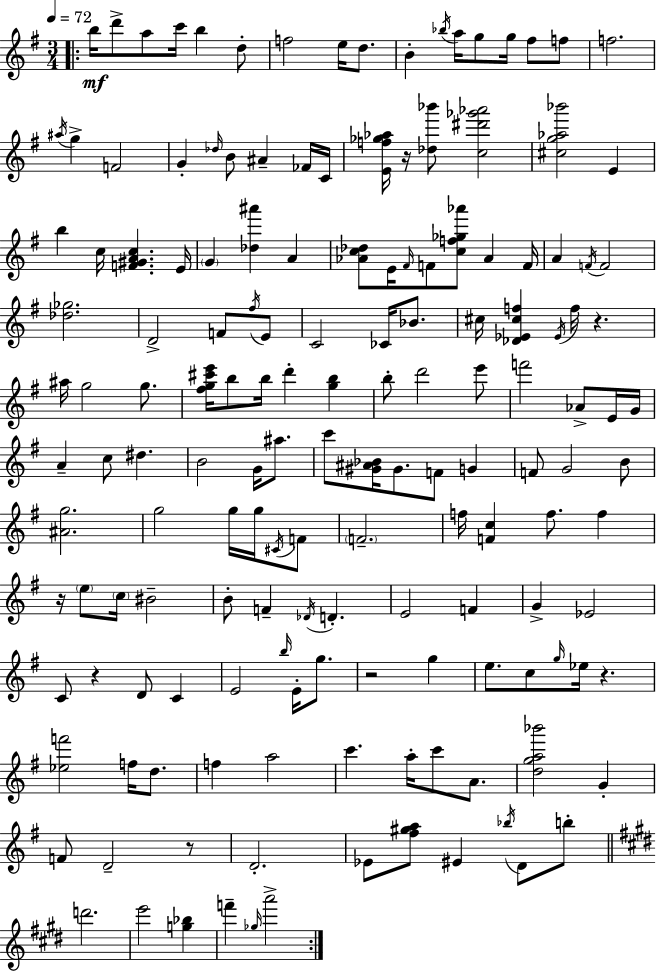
B5/s D6/e A5/e C6/s B5/q D5/e F5/h E5/s D5/e. B4/q {Bb5/s} A5/s G5/e G5/s F#5/e F5/e F5/h. {A#5/s} G5/q F4/h G4/q {Db5/s} B4/e A#4/q Fb4/s C4/s [E4,F5,Gb5,Ab5]/s R/s [Db5,Bb6]/e [C5,D#6,Gb6,Ab6]/h [C#5,G5,Ab5,Bb6]/h E4/q B5/q C5/s [F4,G#4,A4,C5]/q. E4/s G4/q [Db5,A#6]/q A4/q [Ab4,C5,Db5]/e E4/s {F#4/s} F4/e [C5,F5,Gb5,Ab6]/e Ab4/q F4/s A4/q {F4/s} F4/h [Db5,Gb5]/h. D4/h F4/e {F#5/s} E4/e C4/h Cb4/s Bb4/e. C#5/s [Db4,Eb4,C#5,F5]/q {Eb4/s} F5/s R/q. A#5/s G5/h G5/e. [F#5,G5,C#6,E6]/s B5/e B5/s D6/q [G5,B5]/q B5/e D6/h E6/e F6/h Ab4/e E4/s G4/s A4/q C5/e D#5/q. B4/h G4/s A#5/e. C6/e [G#4,A#4,Bb4]/s G#4/e. F4/e G4/q F4/e G4/h B4/e [A#4,G5]/h. G5/h G5/s G5/s {C#4/s} F4/e F4/h. F5/s [F4,C5]/q F5/e. F5/q R/s E5/e C5/s B#4/h B4/e F4/q {Db4/s} D4/q. E4/h F4/q G4/q Eb4/h C4/e R/q D4/e C4/q E4/h {B5/s} E4/s G5/e. R/h G5/q E5/e. C5/e {G5/s} Eb5/s R/q. [Eb5,F6]/h F5/s D5/e. F5/q A5/h C6/q. A5/s C6/e A4/e. [D5,G5,A5,Bb6]/h G4/q F4/e D4/h R/e D4/h. Eb4/e [F#5,G#5,A5]/e E#4/q {Bb5/s} D4/e B5/e D6/h. E6/h [G5,Bb5]/q F6/q {Gb5/s} A6/h